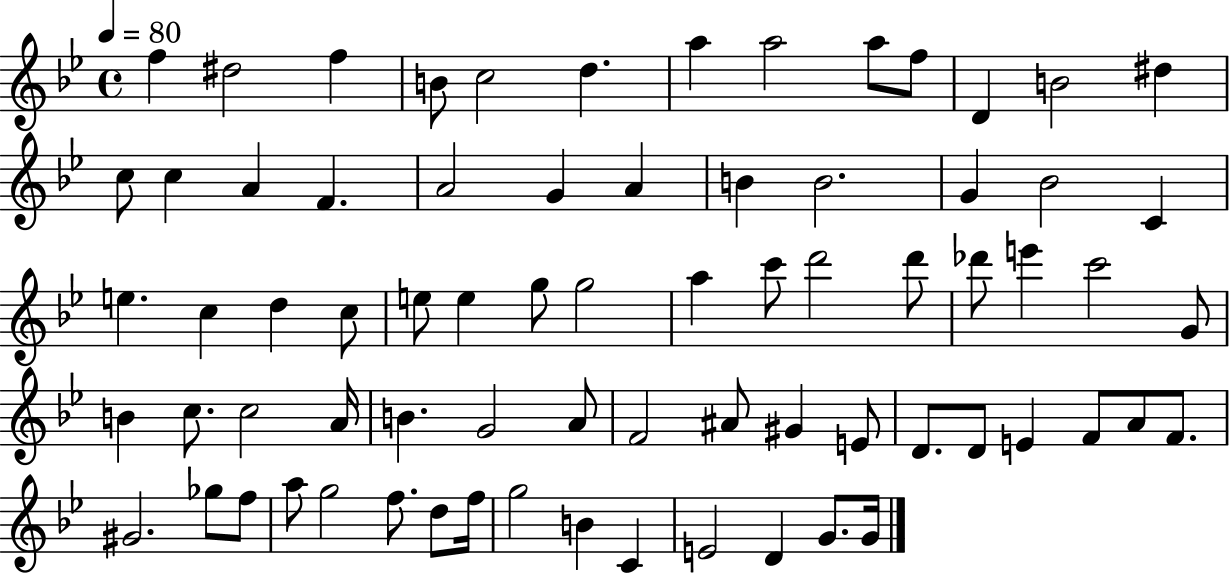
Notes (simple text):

F5/q D#5/h F5/q B4/e C5/h D5/q. A5/q A5/h A5/e F5/e D4/q B4/h D#5/q C5/e C5/q A4/q F4/q. A4/h G4/q A4/q B4/q B4/h. G4/q Bb4/h C4/q E5/q. C5/q D5/q C5/e E5/e E5/q G5/e G5/h A5/q C6/e D6/h D6/e Db6/e E6/q C6/h G4/e B4/q C5/e. C5/h A4/s B4/q. G4/h A4/e F4/h A#4/e G#4/q E4/e D4/e. D4/e E4/q F4/e A4/e F4/e. G#4/h. Gb5/e F5/e A5/e G5/h F5/e. D5/e F5/s G5/h B4/q C4/q E4/h D4/q G4/e. G4/s